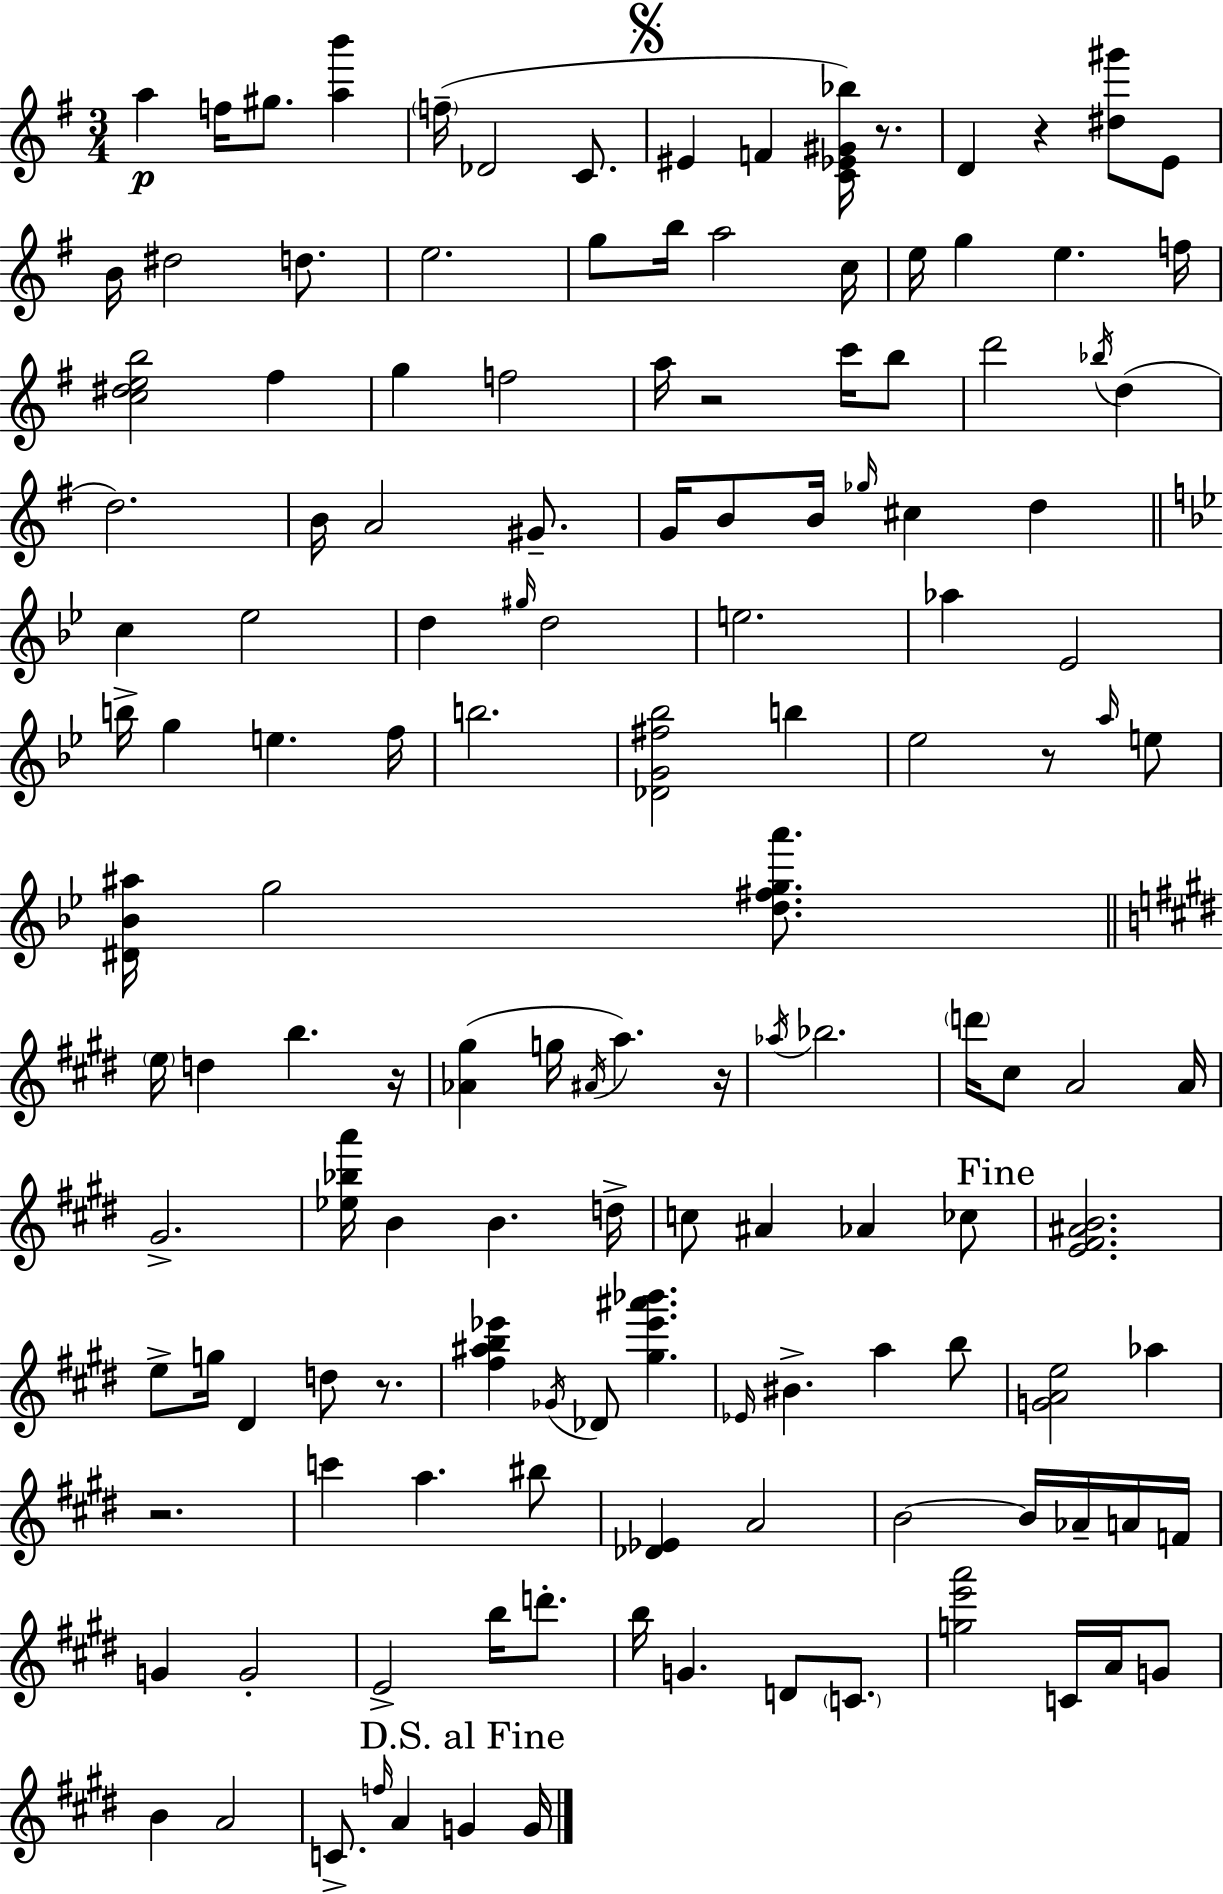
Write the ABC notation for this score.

X:1
T:
M:3/4
L:1/8
K:G
!p!a2 =f/2 ^g3/2 [ab']2 | (!tenuto!=f/2 _D4 C3/2 !segno!| ^E2 =F2 [C_E^G_b]/2) z3/2 | D2 z2 [^d^g'] E |
B/2 ^d4 =d3/2 | e6 | g b/2 a4 c/2 | e/2 g2 e3 =f/2 |
[c^deb]4 f2 | g2 =f4 | a/2 z4 c'/2 b | d'4 {/_b/2} (d2 |
d6) | B/2 A4 !tenuto!^G3/2 | G/2 B B/2 {_g/2} ^c2 d2 ||
K:Gm
c2 e4 | d2 {^g/2} d4 | =e6 | _a2 E4 |
!accent!=b/2 g2 =e3 f/2 | =b6 | [_DG^fb]4 =b2 | e4 z {a/2} =e |
[^DB^a]/2 g4 [=d^fg=a']3/2 ||
K:E
e/2 =d2 b3 z/2 | ([_Ag]2 =g/2 {/^A/2} =a3) z/2 | {/_a/2} _b6 | =d'/2 c A4 A/2 |
!accent!G6 | [_e_ba']/2 =B2 =B3 !accent!=d/2 | =c ^A2 _A2 _c "^Fine"| [EF^AB]6 |
!accent!e =g/2 D2 =d z3/2 | [f^ab_e']2 {/_G/2} _D [^g_e'^a'_b']3 | {_E/2} !accent!^B3 a2 =b | [=GAe]4 _a2 |
z6 | =c'2 a3 ^b | [_D_E]2 A4 | B4- B/2 !tenuto!_A/2 =A/2 =F/2 |
=G2 .=G4 | !accent!E4 b/2 .=d'3/2 | b/2 =G3 =D =C3/2 | [=ge'a']4 =C/2 A/2 =G |
B2 A4 | !accent!=C3/2 {=f/2} A2 =G2 =G/2 "^D.S. al Fine"|]